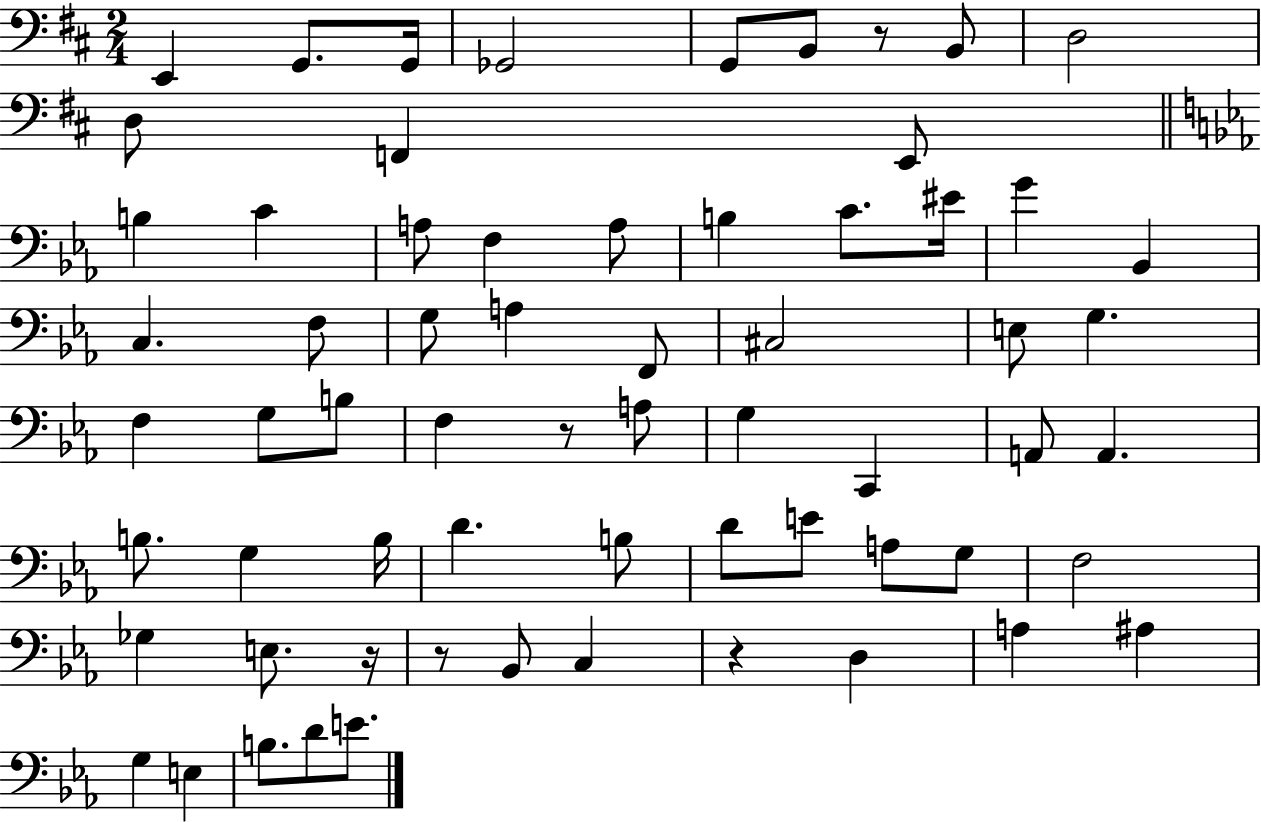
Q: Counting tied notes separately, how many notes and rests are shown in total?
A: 65